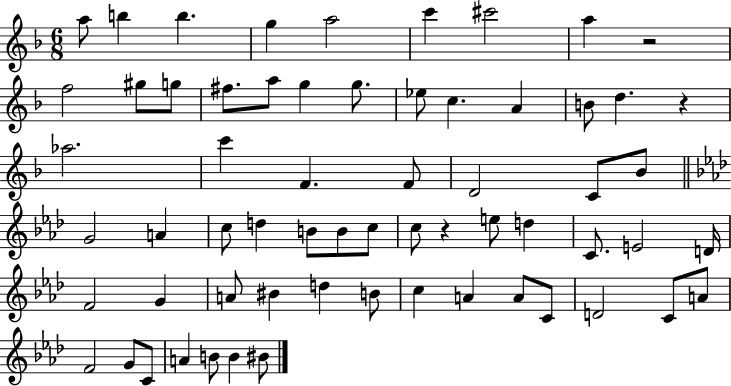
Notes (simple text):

A5/e B5/q B5/q. G5/q A5/h C6/q C#6/h A5/q R/h F5/h G#5/e G5/e F#5/e. A5/e G5/q G5/e. Eb5/e C5/q. A4/q B4/e D5/q. R/q Ab5/h. C6/q F4/q. F4/e D4/h C4/e Bb4/e G4/h A4/q C5/e D5/q B4/e B4/e C5/e C5/e R/q E5/e D5/q C4/e. E4/h D4/s F4/h G4/q A4/e B#4/q D5/q B4/e C5/q A4/q A4/e C4/e D4/h C4/e A4/e F4/h G4/e C4/e A4/q B4/e B4/q B#4/e